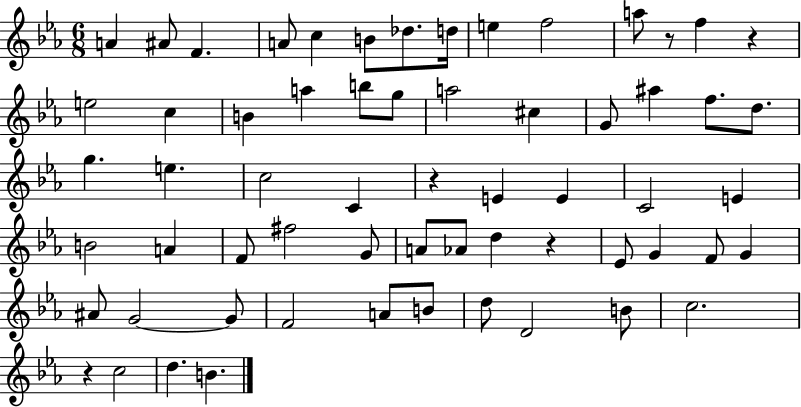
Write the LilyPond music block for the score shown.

{
  \clef treble
  \numericTimeSignature
  \time 6/8
  \key ees \major
  a'4 ais'8 f'4. | a'8 c''4 b'8 des''8. d''16 | e''4 f''2 | a''8 r8 f''4 r4 | \break e''2 c''4 | b'4 a''4 b''8 g''8 | a''2 cis''4 | g'8 ais''4 f''8. d''8. | \break g''4. e''4. | c''2 c'4 | r4 e'4 e'4 | c'2 e'4 | \break b'2 a'4 | f'8 fis''2 g'8 | a'8 aes'8 d''4 r4 | ees'8 g'4 f'8 g'4 | \break ais'8 g'2~ g'8 | f'2 a'8 b'8 | d''8 d'2 b'8 | c''2. | \break r4 c''2 | d''4. b'4. | \bar "|."
}